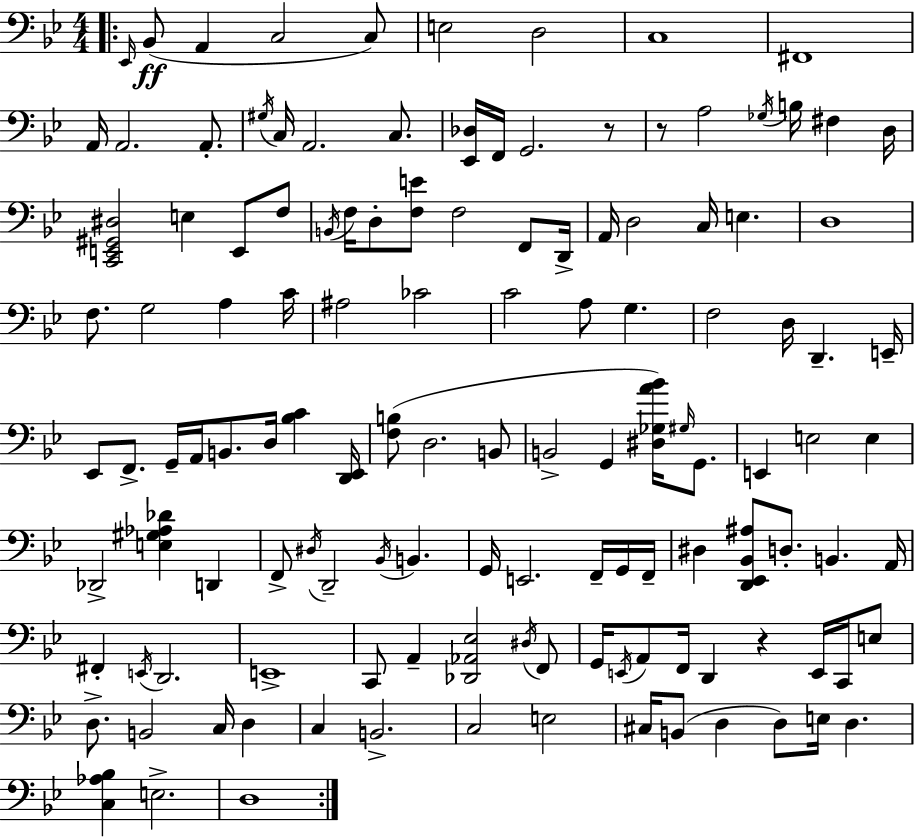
{Eb2/s} Bb2/e A2/q C3/h C3/e E3/h D3/h C3/w F#2/w A2/s A2/h. A2/e. {G#3/s} C3/s A2/h. C3/e. [Eb2,Db3]/s F2/s G2/h. R/e R/e A3/h {Gb3/s} B3/s F#3/q D3/s [C2,E2,G#2,D#3]/h E3/q E2/e F3/e {B2/s} F3/s D3/e [F3,E4]/e F3/h F2/e D2/s A2/s D3/h C3/s E3/q. D3/w F3/e. G3/h A3/q C4/s A#3/h Cb4/h C4/h A3/e G3/q. F3/h D3/s D2/q. E2/s Eb2/e F2/e. G2/s A2/s B2/e. D3/s [Bb3,C4]/q [D2,Eb2]/s [F3,B3]/e D3/h. B2/e B2/h G2/q [D#3,Gb3,A4,Bb4]/s {G#3/s} G2/e. E2/q E3/h E3/q Db2/h [E3,G#3,Ab3,Db4]/q D2/q F2/e {D#3/s} D2/h {Bb2/s} B2/q. G2/s E2/h. F2/s G2/s F2/s D#3/q [D2,Eb2,Bb2,A#3]/e D3/e. B2/q. A2/s F#2/q {E2/s} D2/h. E2/w C2/e A2/q [Db2,Ab2,Eb3]/h {D#3/s} F2/e G2/s {E2/s} A2/e F2/s D2/q R/q E2/s C2/s E3/e D3/e. B2/h C3/s D3/q C3/q B2/h. C3/h E3/h C#3/s B2/e D3/q D3/e E3/s D3/q. [C3,Ab3,Bb3]/q E3/h. D3/w